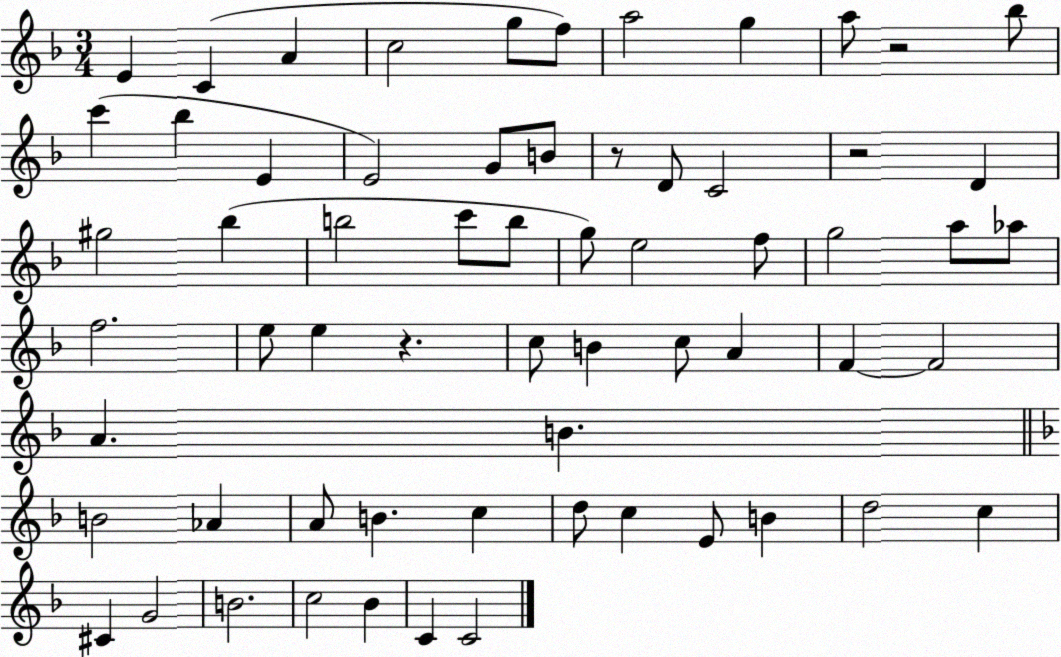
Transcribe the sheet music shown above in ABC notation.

X:1
T:
M:3/4
L:1/8
K:F
E2 (C2 A2 | c4 g f) | a4 g2 | a z4 b |
(c'2 b2 E2 | E4) G =B | z D C4 | z4 D2 |
^g4 (b2 | =b4 c' =b | g) e4 f | g4 a _a |
f6 | e e2 z3 | c =B2 c A2 | F2- F4 |
A3 =B3 ||
K:Dm
=B4 _A2 | A =B3 c2 | d c2 E =B2 | d4 c2 |
^C2 G4 | =B6 | c4 B2 | C2 C4 |]